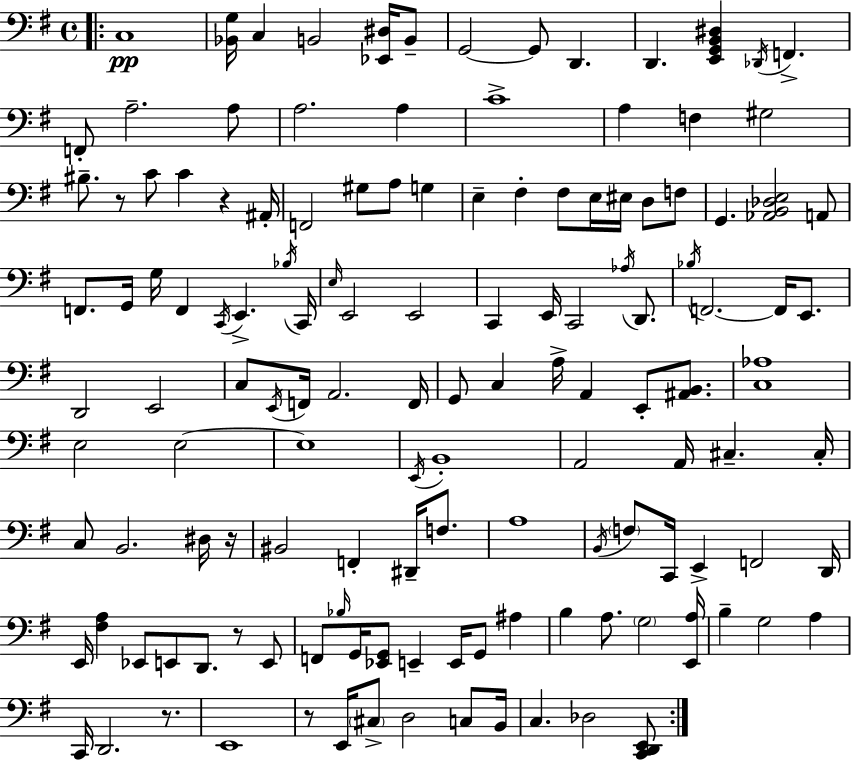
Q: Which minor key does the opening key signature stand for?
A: E minor